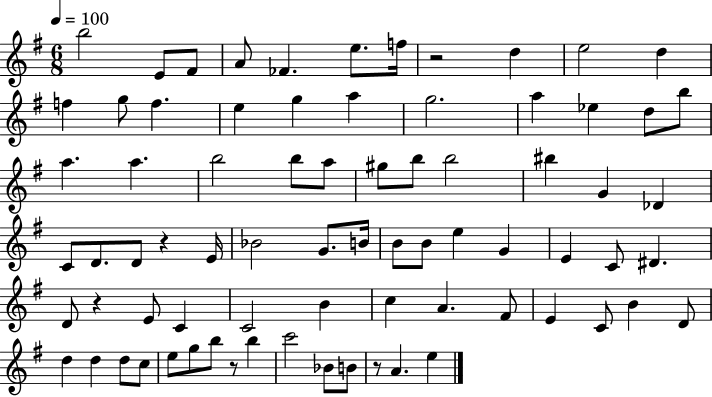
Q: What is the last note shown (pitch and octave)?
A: E5